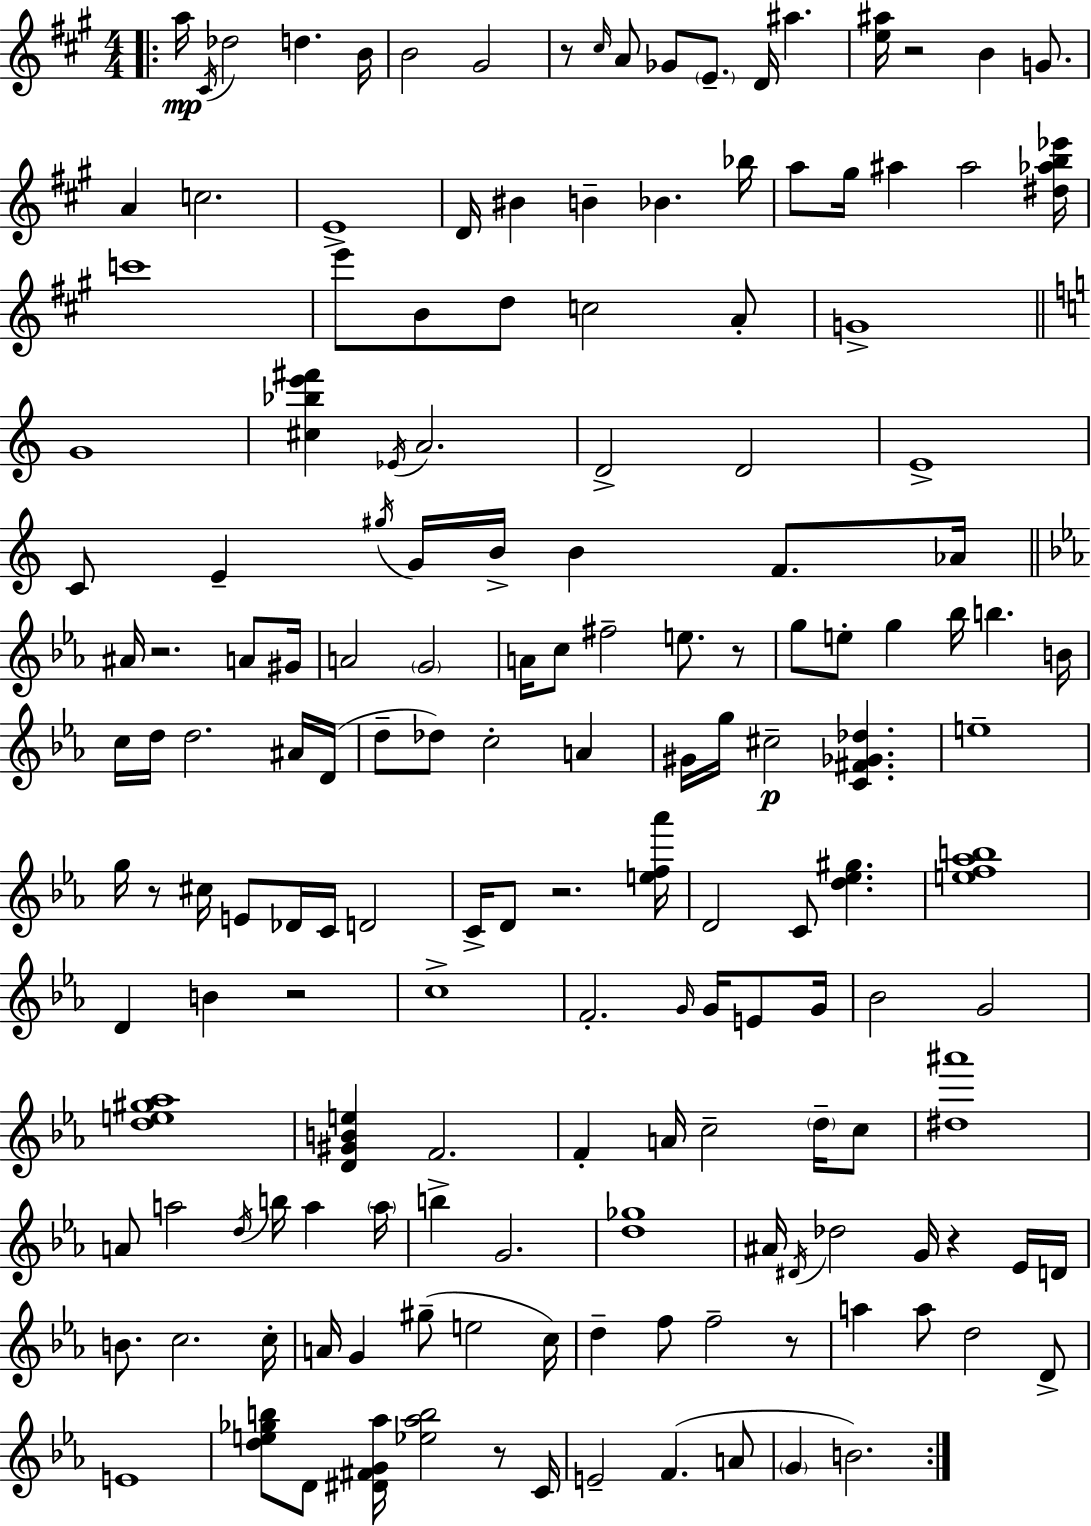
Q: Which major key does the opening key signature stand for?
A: A major